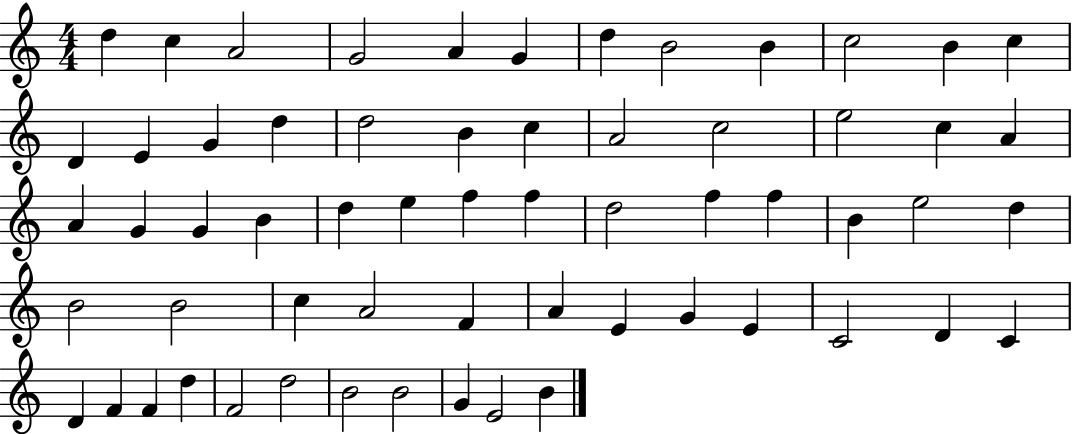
X:1
T:
M:4/4
L:1/8
K:C
d2 c2 A4 | G4 A2 G2 | d2 B4 B2 | c4 B2 c2 |
D2 E2 G2 d2 | d4 B2 c2 | A4 c4 | e4 c2 A2 |
A2 G2 G2 B2 | d2 e2 f2 f2 | d4 f2 f2 | B2 e4 d2 |
B4 B4 | c2 A4 F2 | A2 E2 G2 E2 | C4 D2 C2 |
D2 F2 F2 d2 | F4 d4 | B4 B4 | G2 E4 B2 |]